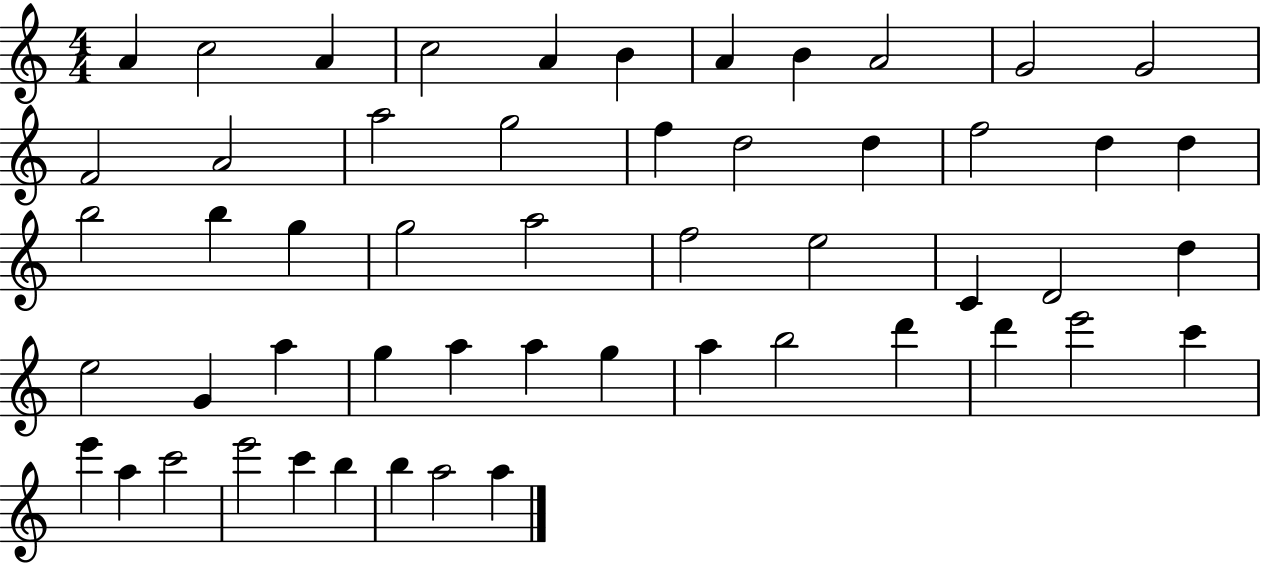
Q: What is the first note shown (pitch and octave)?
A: A4